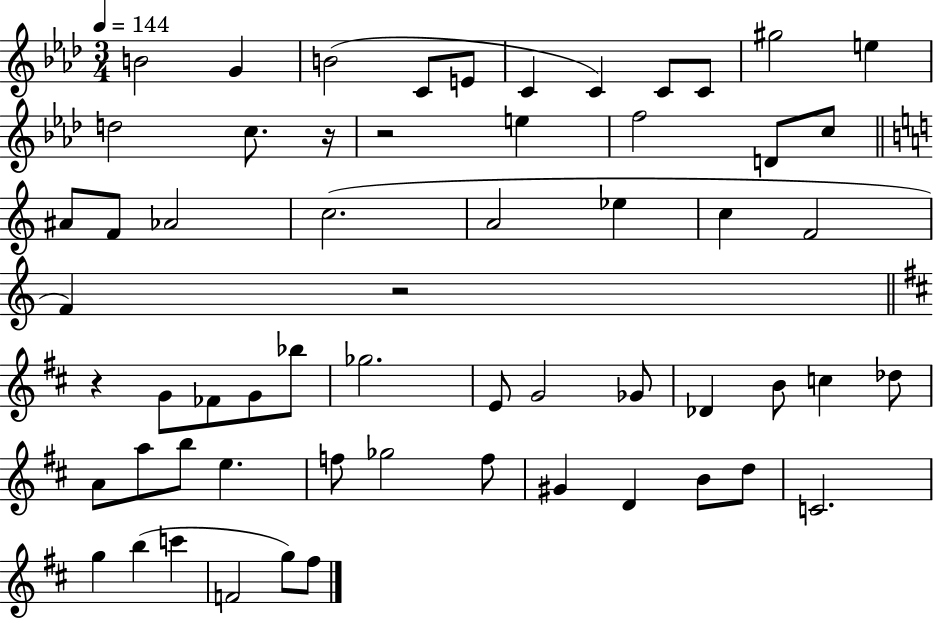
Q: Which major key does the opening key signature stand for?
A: Ab major